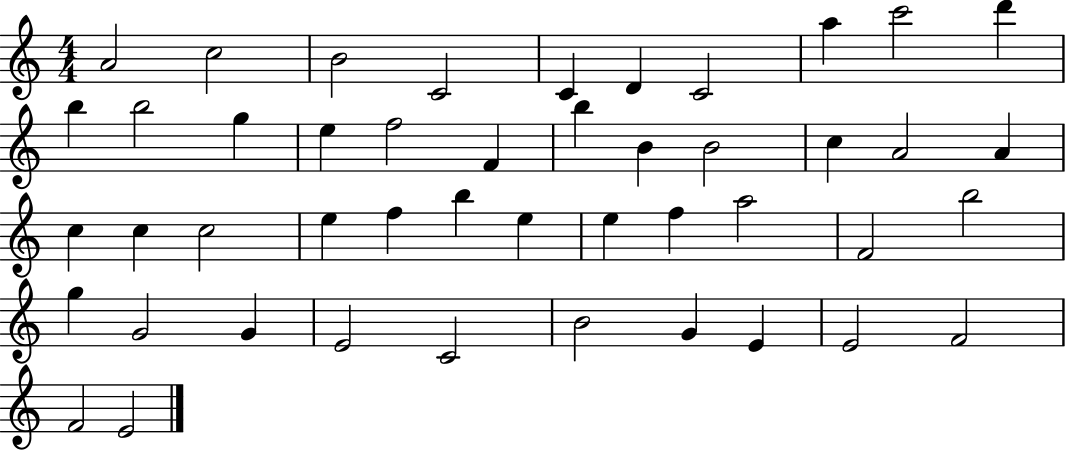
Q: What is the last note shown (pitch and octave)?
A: E4